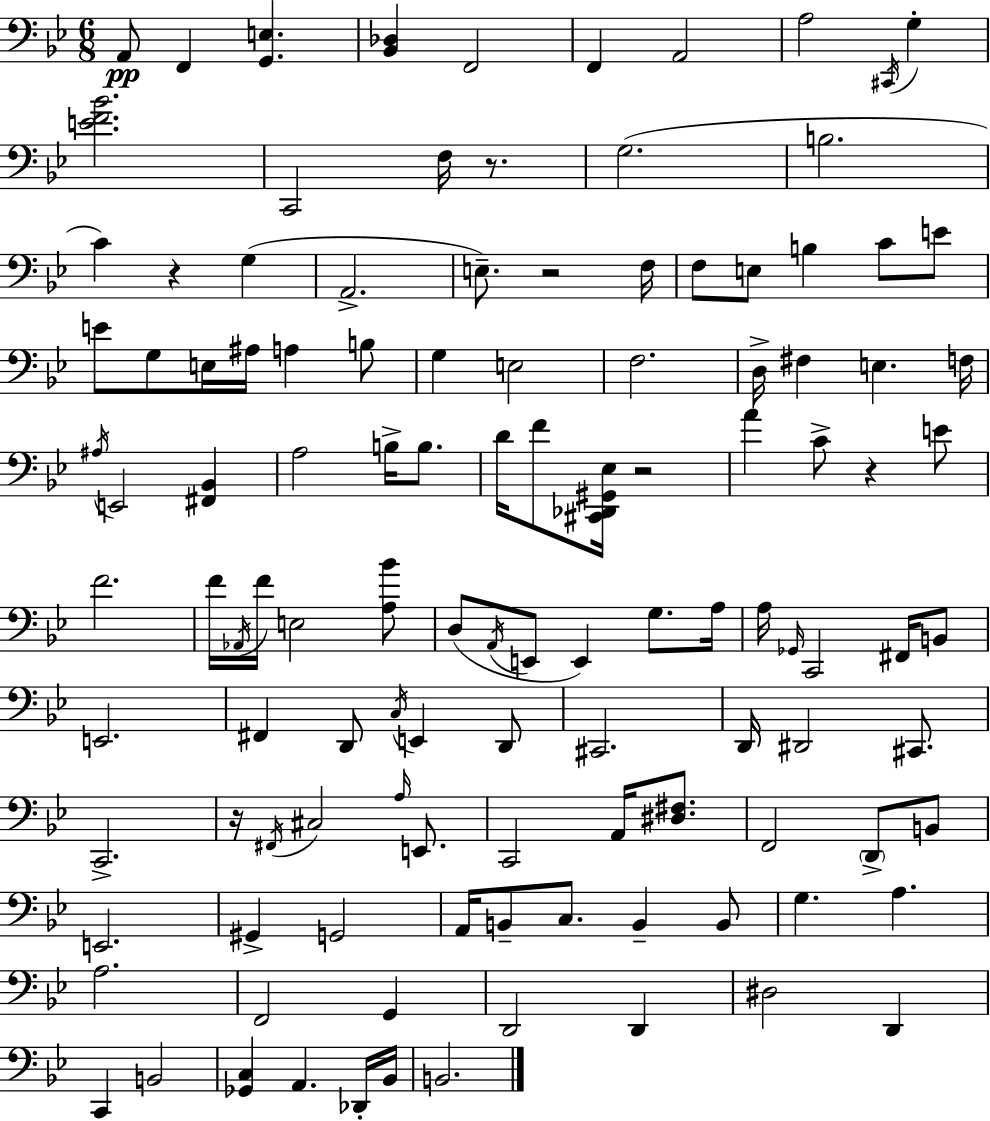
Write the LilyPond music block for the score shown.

{
  \clef bass
  \numericTimeSignature
  \time 6/8
  \key bes \major
  a,8\pp f,4 <g, e>4. | <bes, des>4 f,2 | f,4 a,2 | a2 \acciaccatura { cis,16 } g4-. | \break <e' f' bes'>2. | c,2 f16 r8. | g2.( | b2. | \break c'4) r4 g4( | a,2.-> | e8.--) r2 f16 | f8 e8 b4 c'8 e'8 | \break e'8 g8 e16 ais16 a4 b8 | g4 e2 | f2. | d16-> fis4 e4. f16 | \break \acciaccatura { ais16 } e,2 <fis, bes,>4 | a2 b16-> b8. | d'16 f'8 <cis, des, gis, ees>16 r2 | a'4 c'8-> r4 e'8 | \break f'2. | f'16 \acciaccatura { aes,16 } f'16 e2 <a bes'>8 | d8( \acciaccatura { a,16 } e,8 e,4) g8. a16 | a16 \grace { ges,16 } c,2 fis,16 b,8 | \break e,2. | fis,4 d,8 \acciaccatura { c16 } e,4 d,8 | cis,2. | d,16 dis,2 cis,8. | \break c,2.-> | r16 \acciaccatura { fis,16 } cis2 \grace { a16 } e,8. | c,2 a,16 <dis fis>8. | f,2 \parenthesize d,8-> b,8 | \break e,2. | gis,4-> g,2 | a,16 b,8-- c8. b,4-- b,8 | g4. a4. | \break a2. | f,2 g,4 | d,2 d,4 | dis2 d,4 | \break c,4 b,2 | <ges, c>4 a,4. des,16-. bes,16 | b,2. | \bar "|."
}